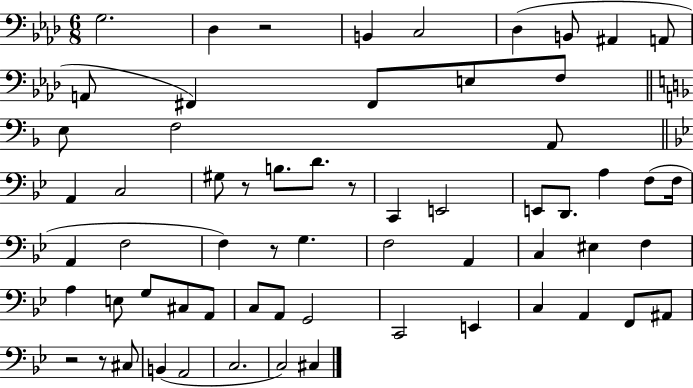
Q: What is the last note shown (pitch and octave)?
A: C#3